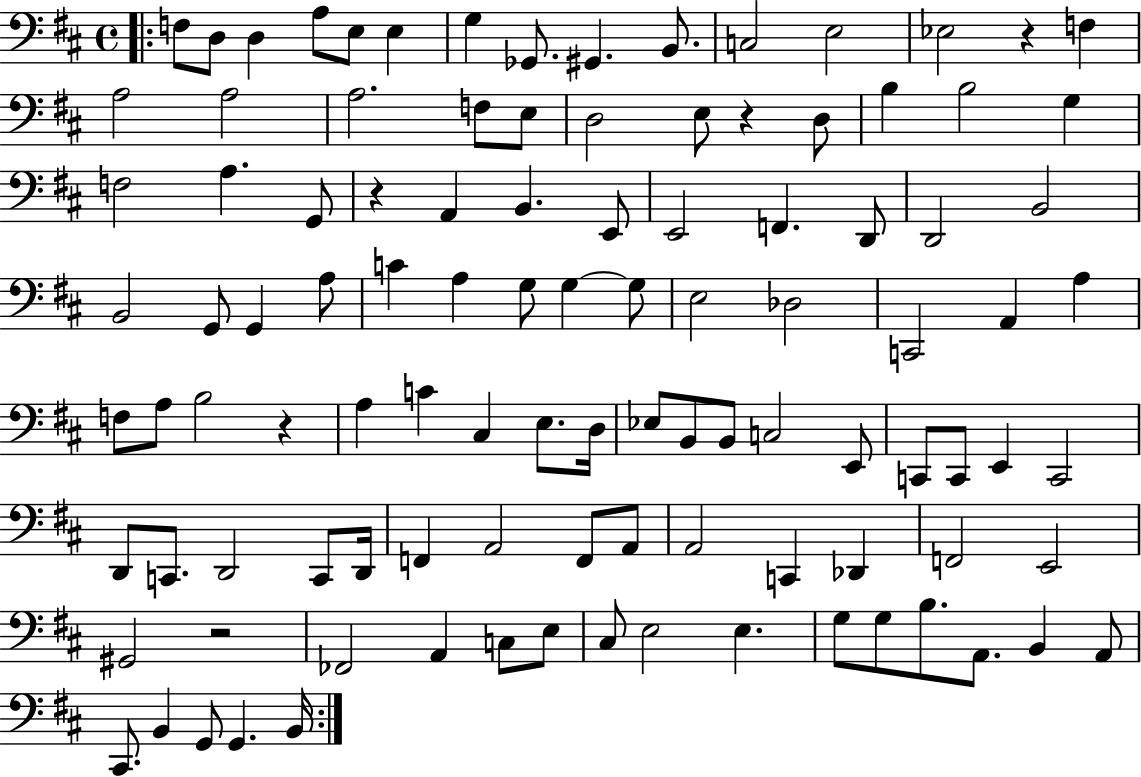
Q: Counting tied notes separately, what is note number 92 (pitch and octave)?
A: B3